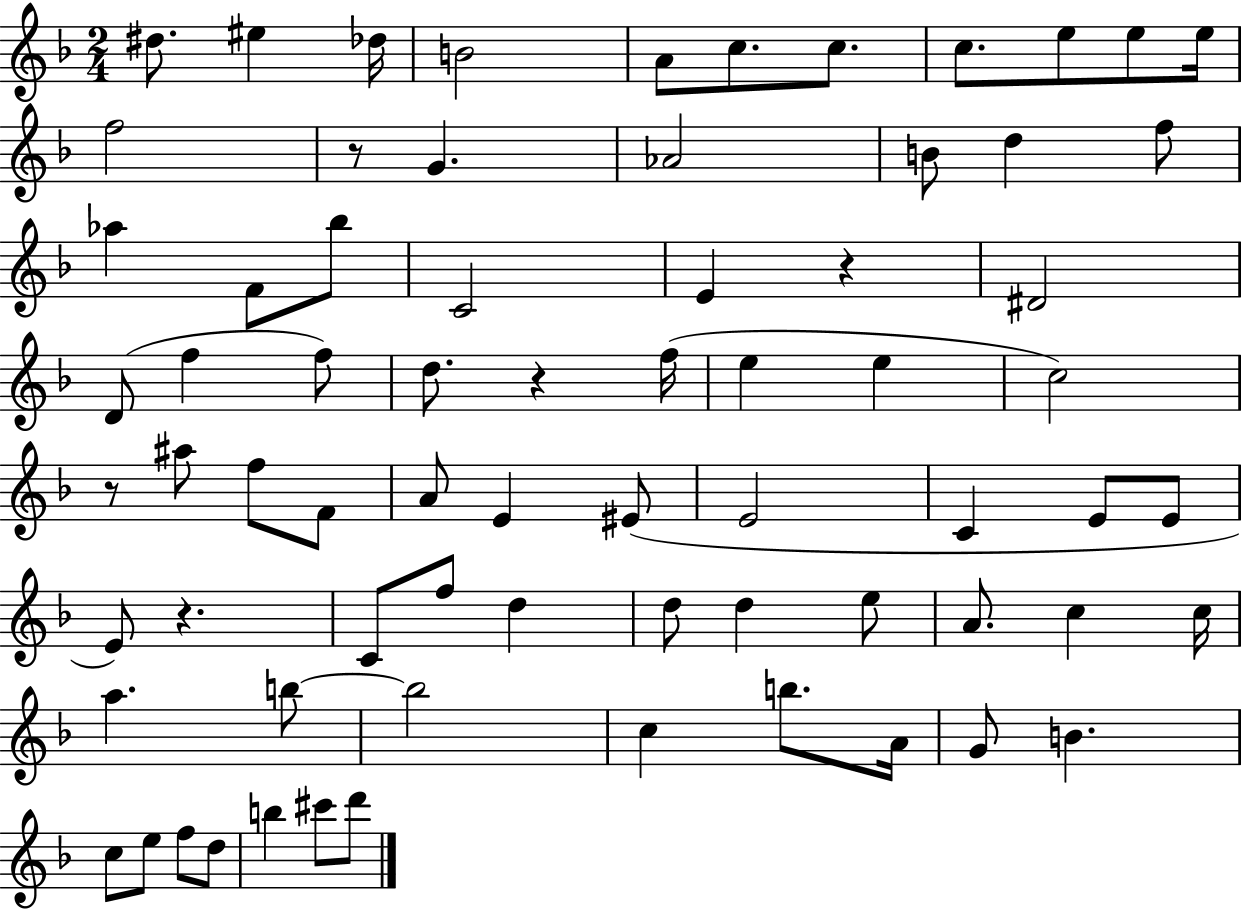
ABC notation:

X:1
T:
M:2/4
L:1/8
K:F
^d3/2 ^e2 _d/2 | =B4 | A c3/2 c3/2 | c3/2 e e e/2 |
f4 | z G3 | _A4 | =B d2 f |
_a2 F b | C4 | E2 z2 | ^D4 |
(D f2 f) | d3/2 z2 (f/2 | e2 e2 | c4) |
z ^a f F | A E2 (^E | E4 | C2 E E |
E) z3 | C f d2 | d d2 e | A3/2 c2 c/2 |
a3 =b- | =b4 | c2 =b3/2 A/2 | G =B3 |
c e f d | =b2 ^c' d' |]